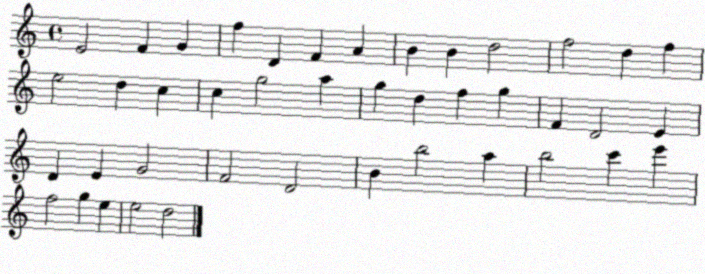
X:1
T:
M:C
L:1/8
K:C
E4 F2 G2 | f2 D2 F2 A2 | B2 B2 d4 | f4 d2 f2 |
e4 d2 c2 | c2 g4 a2 | g2 d2 f2 g2 | F2 D4 E2 |
D2 E2 G4 | F4 D4 | B2 b4 a2 | b4 c'2 e'2 |
f4 g2 e2 | e4 d4 |]